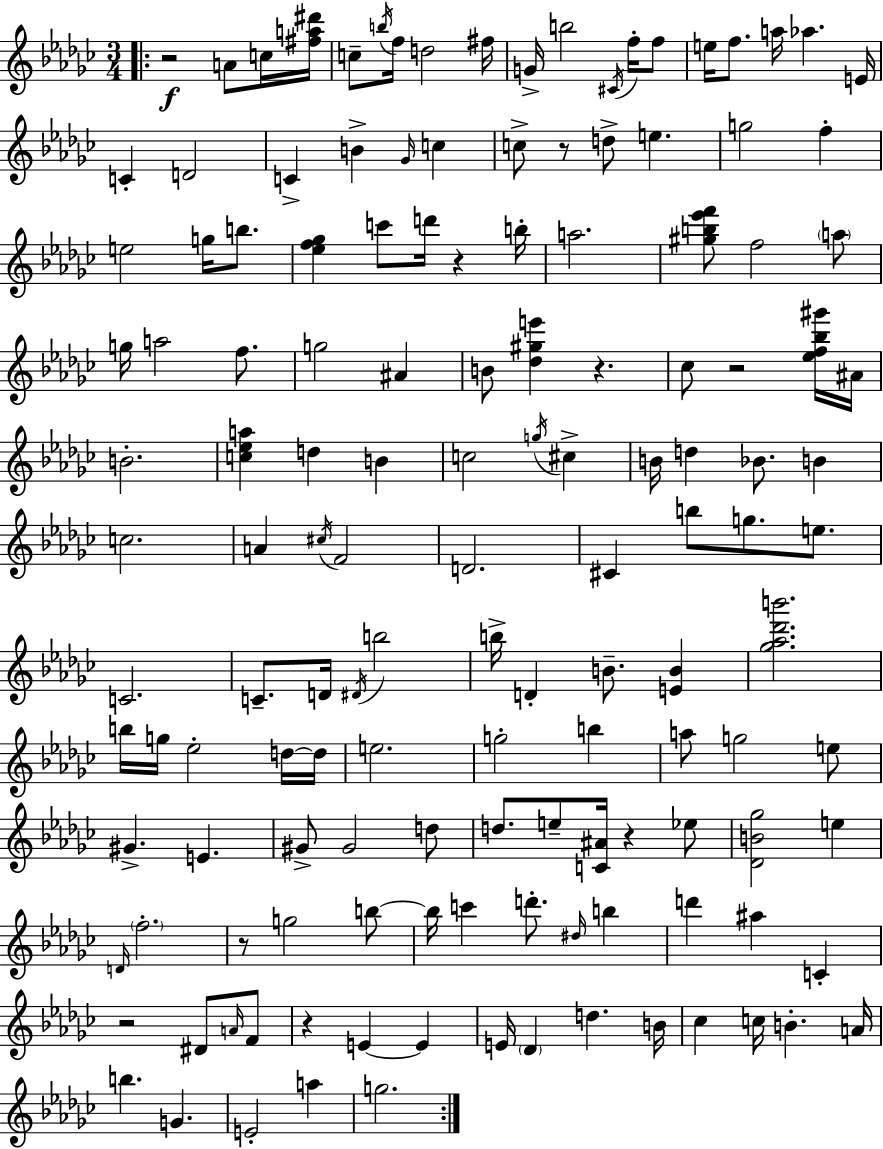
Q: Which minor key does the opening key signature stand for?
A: Eb minor